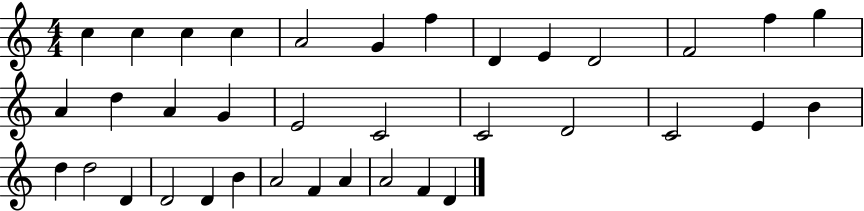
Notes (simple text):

C5/q C5/q C5/q C5/q A4/h G4/q F5/q D4/q E4/q D4/h F4/h F5/q G5/q A4/q D5/q A4/q G4/q E4/h C4/h C4/h D4/h C4/h E4/q B4/q D5/q D5/h D4/q D4/h D4/q B4/q A4/h F4/q A4/q A4/h F4/q D4/q